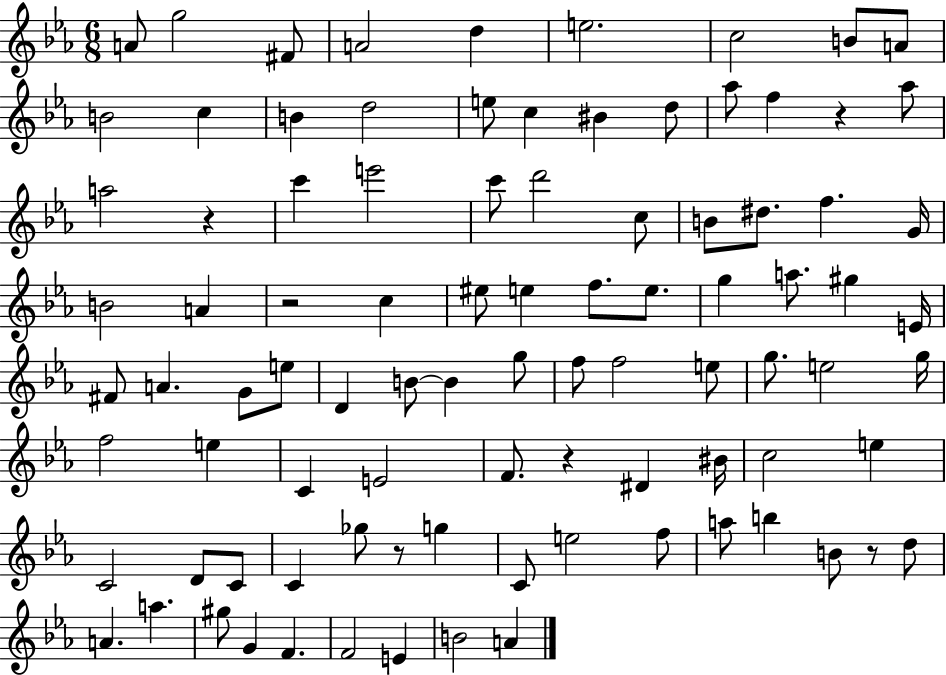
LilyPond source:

{
  \clef treble
  \numericTimeSignature
  \time 6/8
  \key ees \major
  a'8 g''2 fis'8 | a'2 d''4 | e''2. | c''2 b'8 a'8 | \break b'2 c''4 | b'4 d''2 | e''8 c''4 bis'4 d''8 | aes''8 f''4 r4 aes''8 | \break a''2 r4 | c'''4 e'''2 | c'''8 d'''2 c''8 | b'8 dis''8. f''4. g'16 | \break b'2 a'4 | r2 c''4 | eis''8 e''4 f''8. e''8. | g''4 a''8. gis''4 e'16 | \break fis'8 a'4. g'8 e''8 | d'4 b'8~ b'4 g''8 | f''8 f''2 e''8 | g''8. e''2 g''16 | \break f''2 e''4 | c'4 e'2 | f'8. r4 dis'4 bis'16 | c''2 e''4 | \break c'2 d'8 c'8 | c'4 ges''8 r8 g''4 | c'8 e''2 f''8 | a''8 b''4 b'8 r8 d''8 | \break a'4. a''4. | gis''8 g'4 f'4. | f'2 e'4 | b'2 a'4 | \break \bar "|."
}